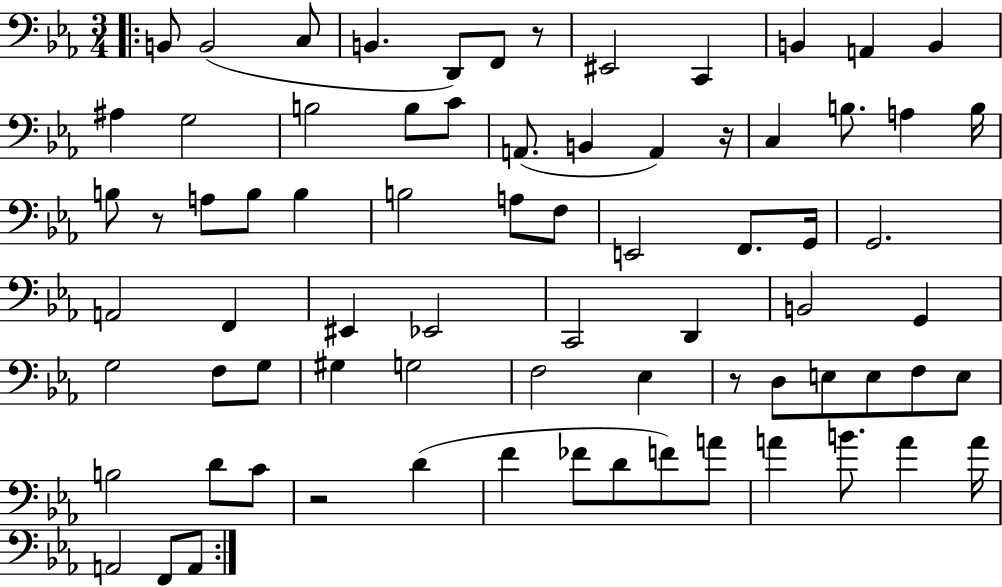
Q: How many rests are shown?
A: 5